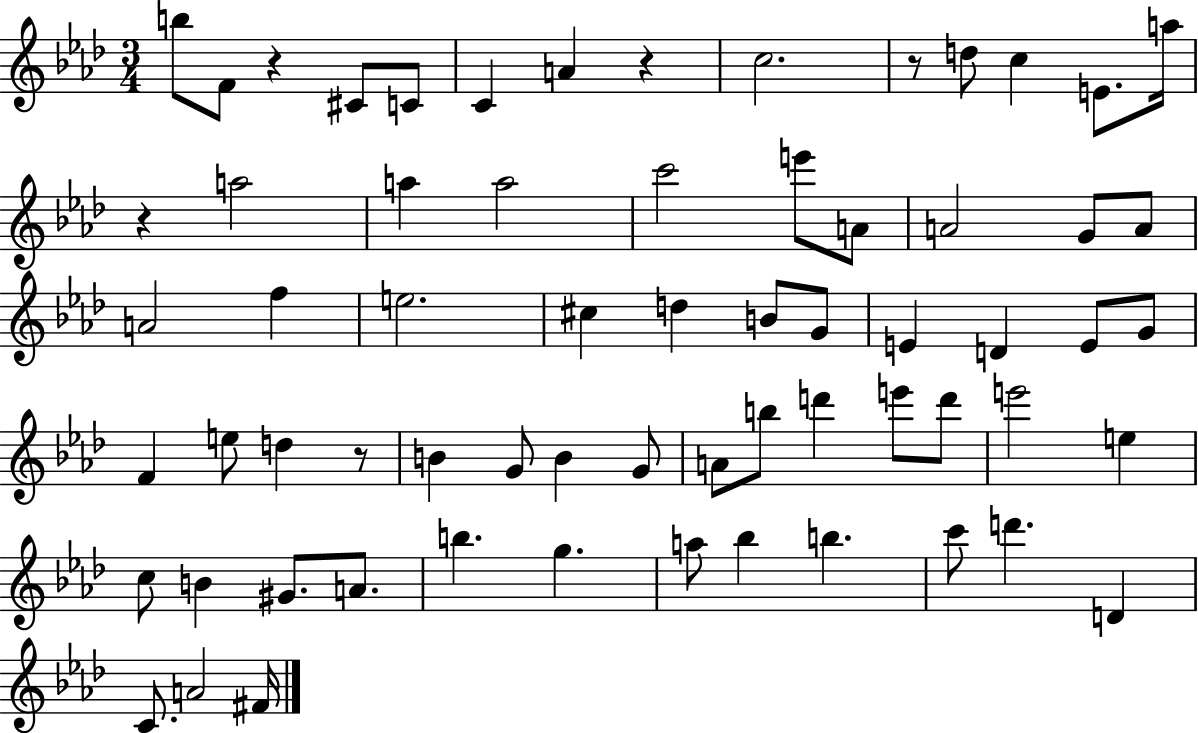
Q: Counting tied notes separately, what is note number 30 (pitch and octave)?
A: E4